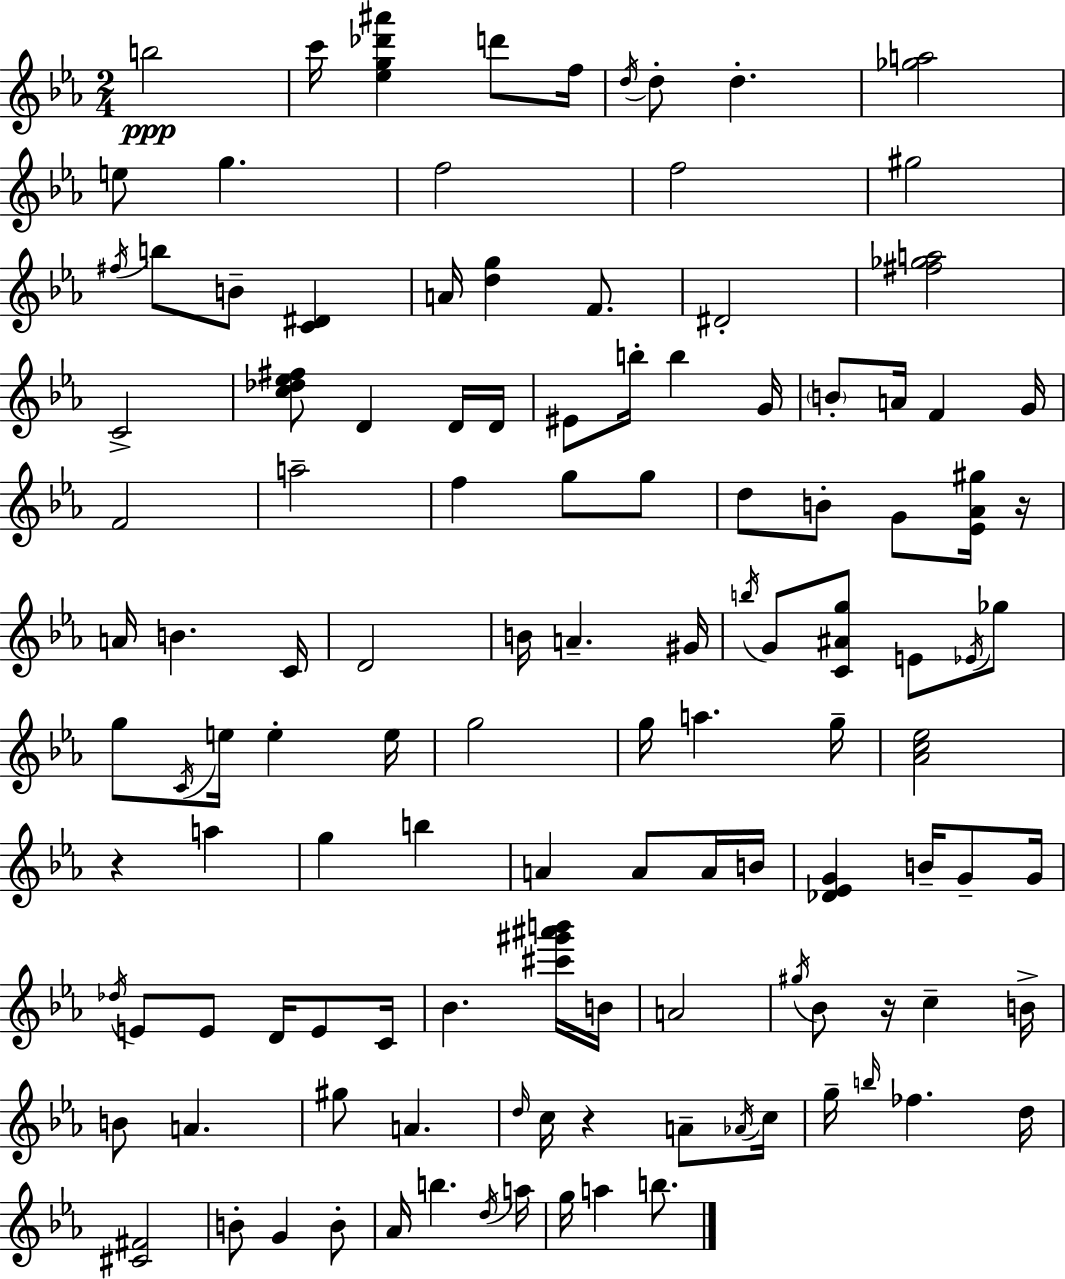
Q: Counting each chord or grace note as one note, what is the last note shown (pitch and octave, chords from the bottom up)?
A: B5